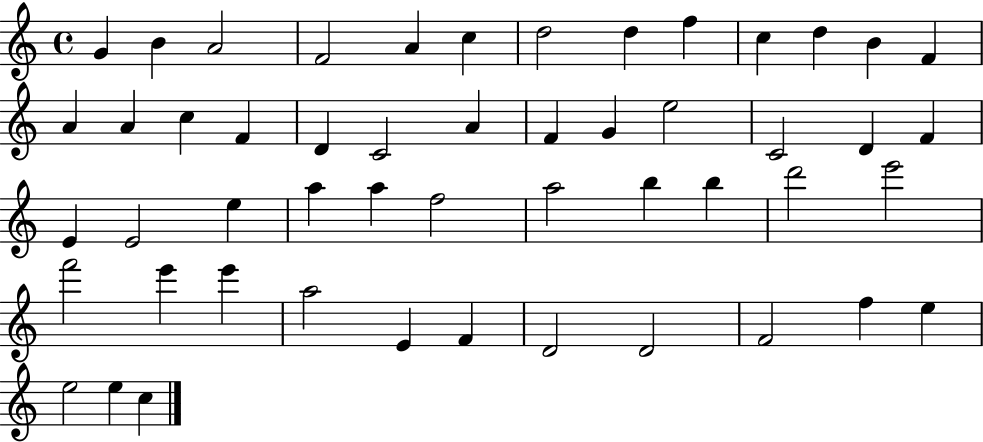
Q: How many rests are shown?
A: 0